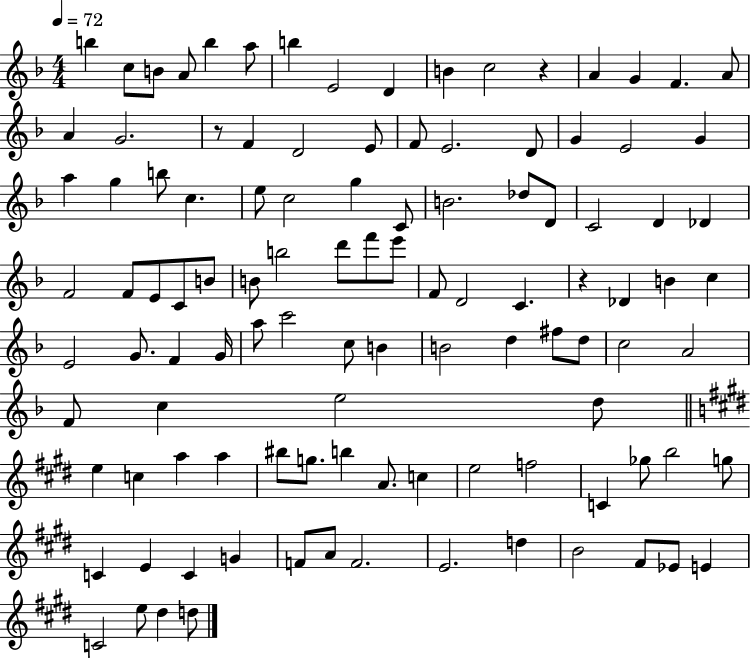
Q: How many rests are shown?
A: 3